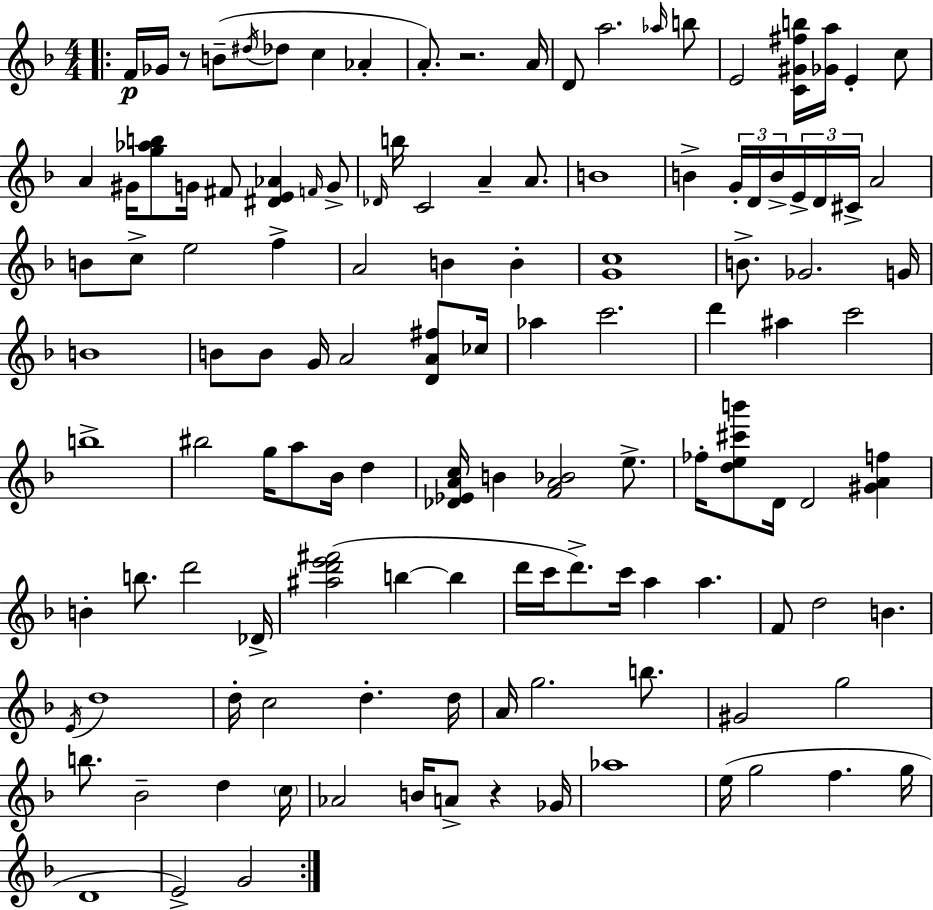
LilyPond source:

{
  \clef treble
  \numericTimeSignature
  \time 4/4
  \key f \major
  \repeat volta 2 { \bar ".|:" f'16\p ges'16 r8 b'8--( \acciaccatura { dis''16 } des''8 c''4 aes'4-. | a'8.-.) r2. a'16 | d'8 a''2. \grace { aes''16 } b''8 | e'2 <c' gis' fis'' b''>16 <ges' a''>16 e'4-. c''8 | \break a'4 gis'16 <g'' aes'' b''>8 g'16 fis'8 <dis' e' aes'>4 \grace { f'16 } g'8-> | \grace { des'16 } b''16 c'2 a'4-- a'8. | b'1 | b'4-> \tuplet 3/2 { g'16-. d'16 b'16-> } \tuplet 3/2 { e'16-> d'16 cis'16-> } a'2 | \break b'8 c''8-> e''2 f''4-> | a'2 b'4 b'4-. | <g' c''>1 | b'8.-> ges'2. g'16 | \break b'1 | b'8 b'8 g'16 a'2 <d' a' fis''>8 ces''16 | aes''4 c'''2. | d'''4 ais''4 c'''2 | \break b''1-> | bis''2 g''16 a''8 bes'16 d''4 | <des' ees' a' c''>16 b'4 <f' a' bes'>2 e''8.-> | fes''16-. <d'' e'' cis''' b'''>8 d'16 d'2 <gis' a' f''>4 | \break b'4-. b''8. d'''2 des'16-> | <ais'' d''' e''' fis'''>2( b''4~ b''4 | d'''16 c'''16 d'''8.->) c'''16 a''4 a''4. | f'8 d''2 b'4. | \break \acciaccatura { e'16 } d''1 | d''16-. c''2 d''4.-. d''16 | a'16 g''2. b''8. | gis'2 g''2 | \break b''8. bes'2-- d''4 \parenthesize c''16 | aes'2 b'16 a'8-> r4 ges'16 | aes''1 | e''16( g''2 f''4. g''16 | \break d'1 | e'2->) g'2 | }
}